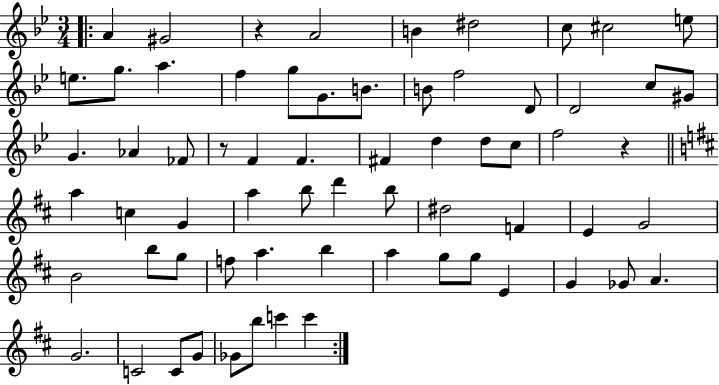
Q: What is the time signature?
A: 3/4